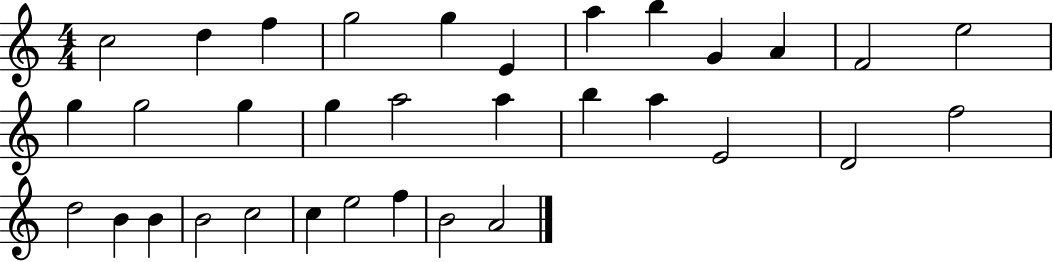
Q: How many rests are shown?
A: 0